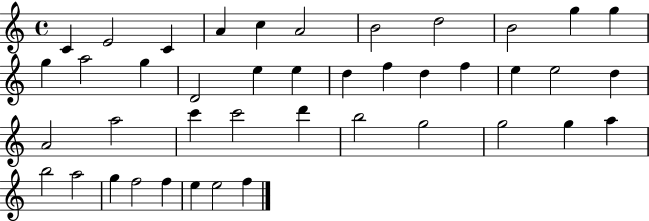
{
  \clef treble
  \time 4/4
  \defaultTimeSignature
  \key c \major
  c'4 e'2 c'4 | a'4 c''4 a'2 | b'2 d''2 | b'2 g''4 g''4 | \break g''4 a''2 g''4 | d'2 e''4 e''4 | d''4 f''4 d''4 f''4 | e''4 e''2 d''4 | \break a'2 a''2 | c'''4 c'''2 d'''4 | b''2 g''2 | g''2 g''4 a''4 | \break b''2 a''2 | g''4 f''2 f''4 | e''4 e''2 f''4 | \bar "|."
}